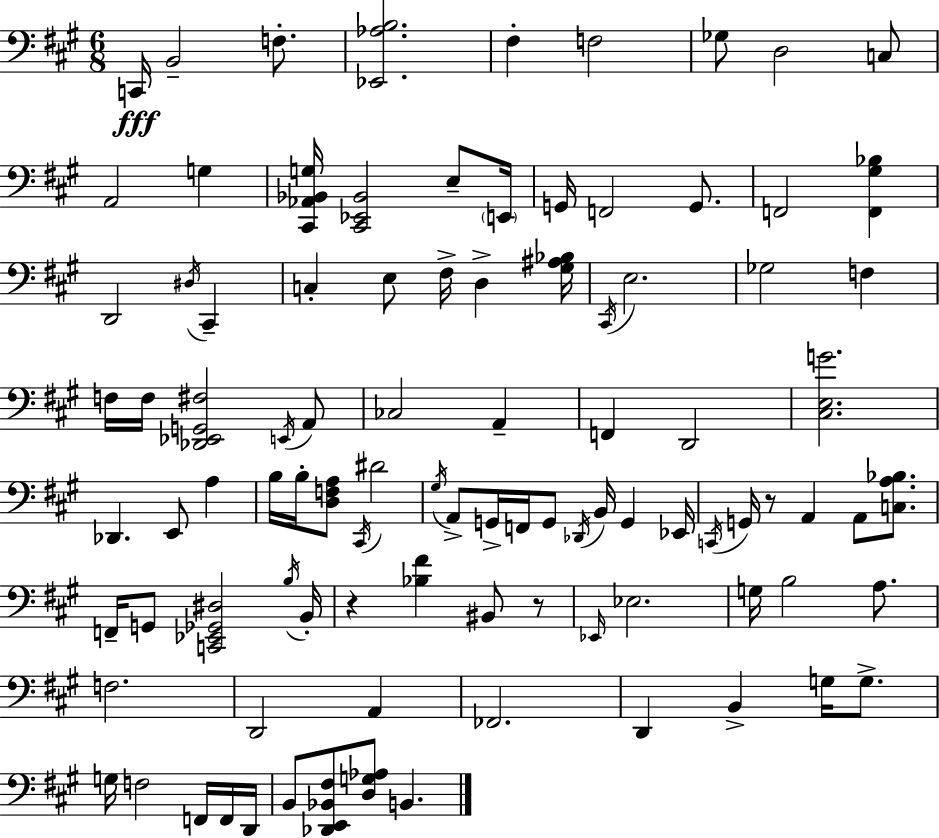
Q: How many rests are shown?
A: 3